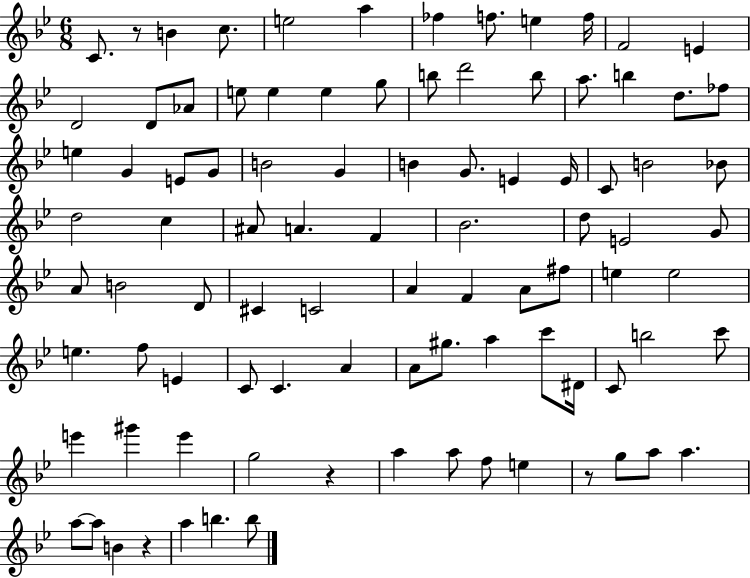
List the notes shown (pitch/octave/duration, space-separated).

C4/e. R/e B4/q C5/e. E5/h A5/q Fb5/q F5/e. E5/q F5/s F4/h E4/q D4/h D4/e Ab4/e E5/e E5/q E5/q G5/e B5/e D6/h B5/e A5/e. B5/q D5/e. Fb5/e E5/q G4/q E4/e G4/e B4/h G4/q B4/q G4/e. E4/q E4/s C4/e B4/h Bb4/e D5/h C5/q A#4/e A4/q. F4/q Bb4/h. D5/e E4/h G4/e A4/e B4/h D4/e C#4/q C4/h A4/q F4/q A4/e F#5/e E5/q E5/h E5/q. F5/e E4/q C4/e C4/q. A4/q A4/e G#5/e. A5/q C6/e D#4/s C4/e B5/h C6/e E6/q G#6/q E6/q G5/h R/q A5/q A5/e F5/e E5/q R/e G5/e A5/e A5/q. A5/e A5/e B4/q R/q A5/q B5/q. B5/e